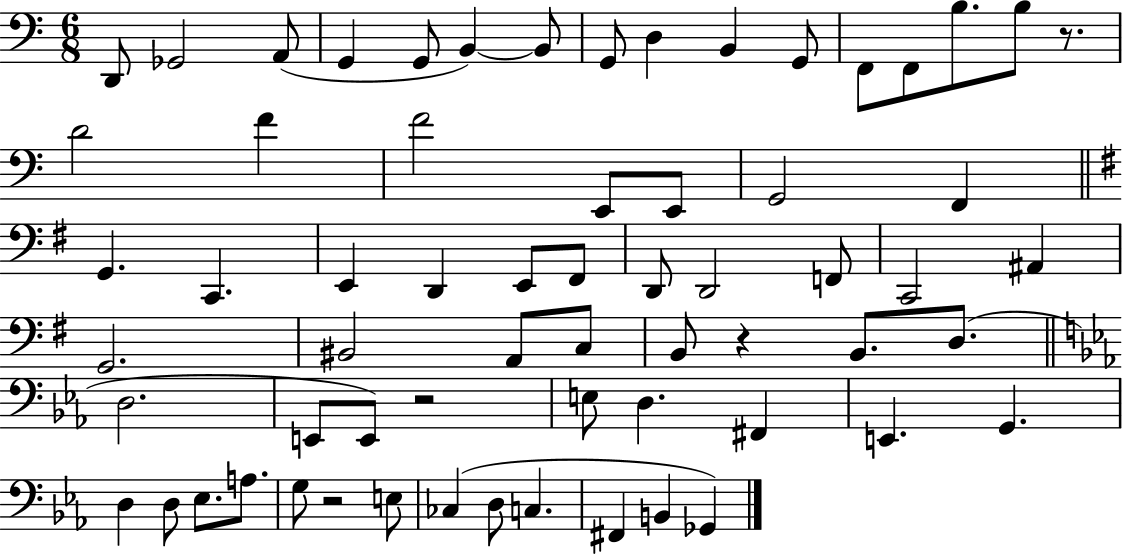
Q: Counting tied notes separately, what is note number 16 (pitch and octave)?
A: D4